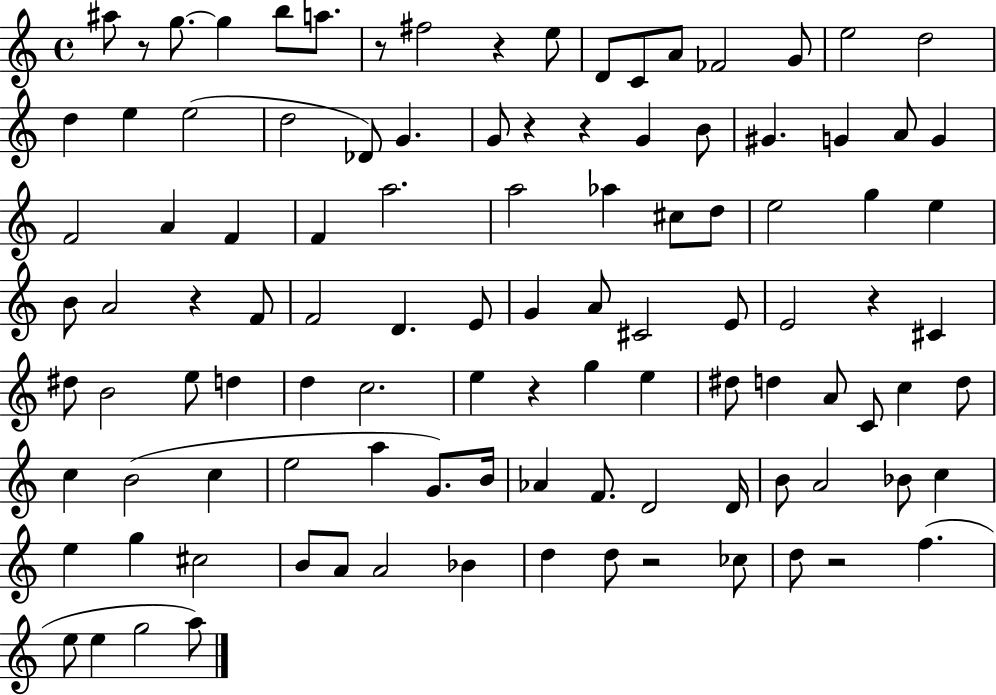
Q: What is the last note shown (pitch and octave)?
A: A5